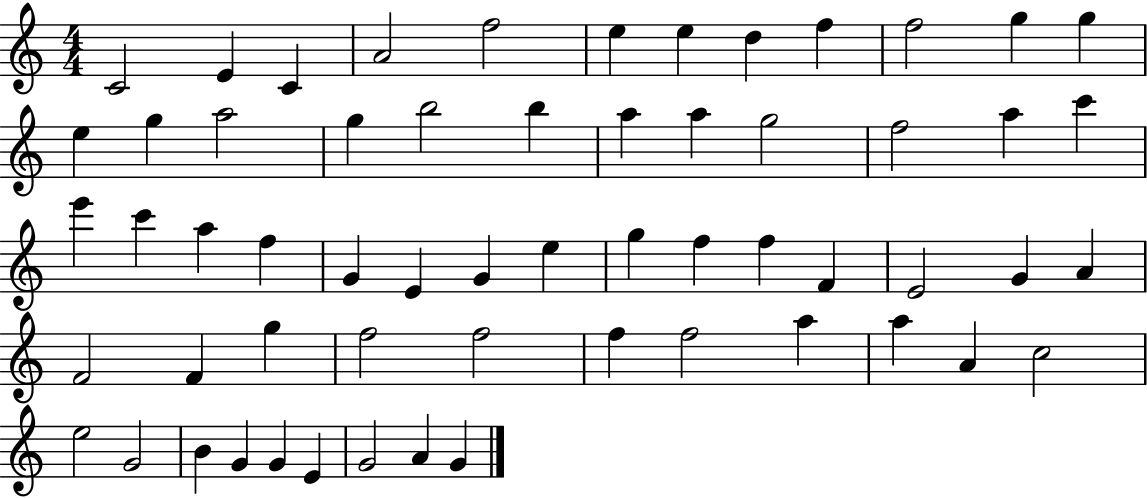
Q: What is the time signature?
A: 4/4